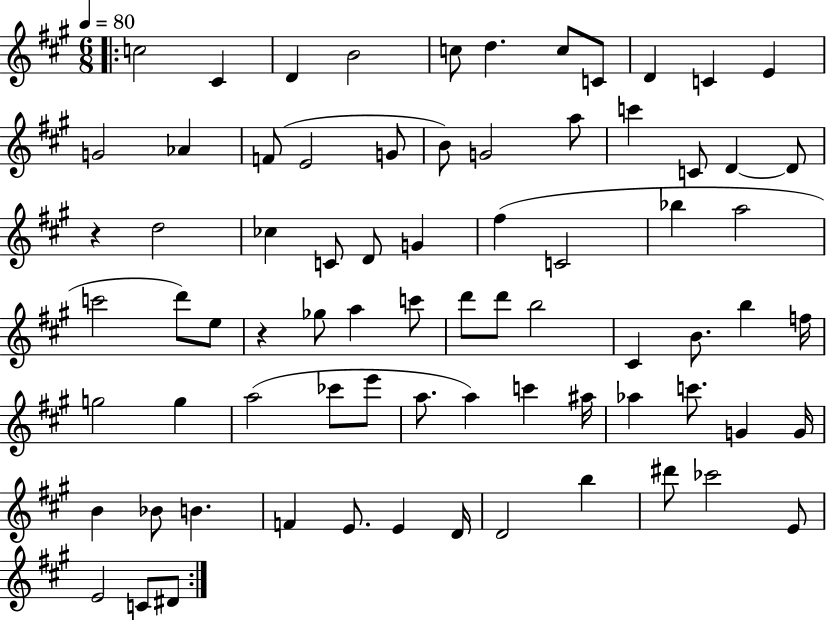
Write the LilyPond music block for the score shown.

{
  \clef treble
  \numericTimeSignature
  \time 6/8
  \key a \major
  \tempo 4 = 80
  \repeat volta 2 { \bar ".|:" c''2 cis'4 | d'4 b'2 | c''8 d''4. c''8 c'8 | d'4 c'4 e'4 | \break g'2 aes'4 | f'8( e'2 g'8 | b'8) g'2 a''8 | c'''4 c'8 d'4~ d'8 | \break r4 d''2 | ces''4 c'8 d'8 g'4 | fis''4( c'2 | bes''4 a''2 | \break c'''2 d'''8) e''8 | r4 ges''8 a''4 c'''8 | d'''8 d'''8 b''2 | cis'4 b'8. b''4 f''16 | \break g''2 g''4 | a''2( ces'''8 e'''8 | a''8. a''4) c'''4 ais''16 | aes''4 c'''8. g'4 g'16 | \break b'4 bes'8 b'4. | f'4 e'8. e'4 d'16 | d'2 b''4 | dis'''8 ces'''2 e'8 | \break e'2 c'8 dis'8 | }
}